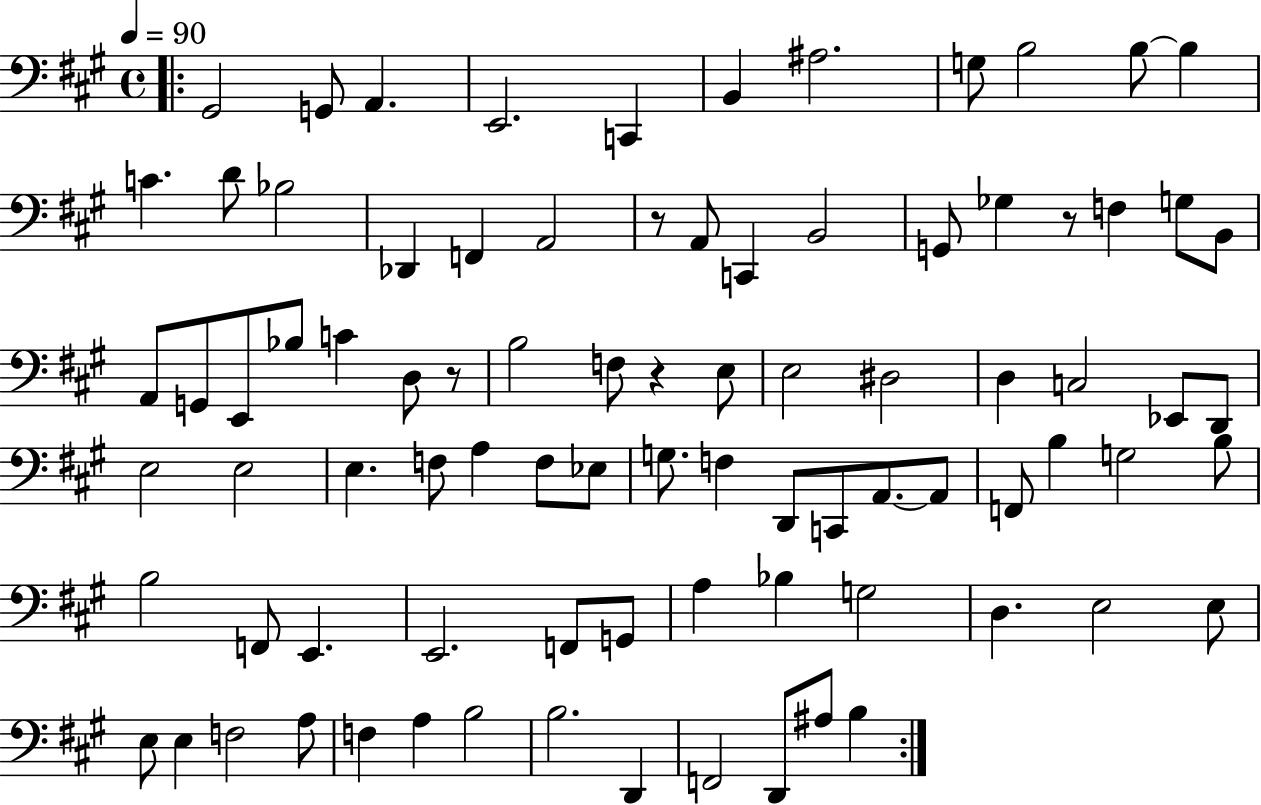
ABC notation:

X:1
T:
M:C
L:1/8
Q:1/4=90
K:A clef=bass
|: G,,4 =G,, A,,3 | E,,6 =C,,2 | B,,2 ^A,6 | =G, B,4 B,- B,2 |
=C3 D _B,4 | _D,,2 =F,,2 A,,4 | z A,, =C,,2 B,,4 | =G,, _G,2 z =F,2 =G, B,, |
A,, =G,, E,, _B, =C2 D, z | B,4 =F, z2 E, | E,4 ^D,4 | D,2 =C,4 _E,, D,, |
E,4 E,4 | E,3 =F, A,2 =F, _E, | =G,3/2 =F,2 D,, =C,, A,,3/2- A,, | =F,, B,2 =G,4 B, |
B,4 =F,, E,,3 | E,,6 =F,, =G,, | A,2 _B,2 =G,4 | D,3 E,4 E, |
E, E,2 =F,4 A, | =F,2 A,2 B,4 | B,6 D,,2 | =F,,4 D,, ^A, B,2 :|